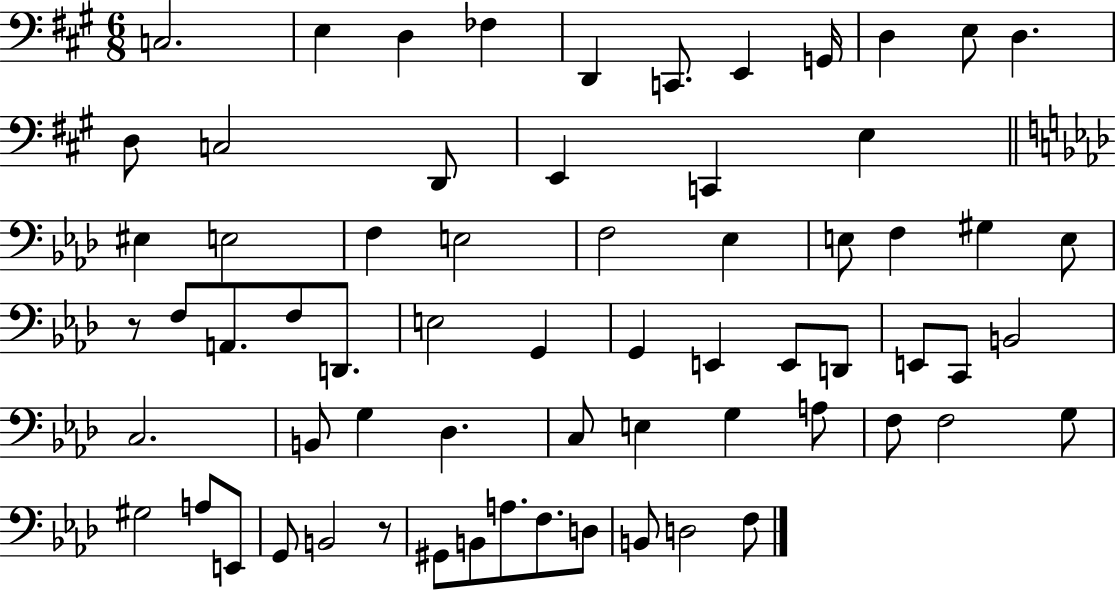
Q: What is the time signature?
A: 6/8